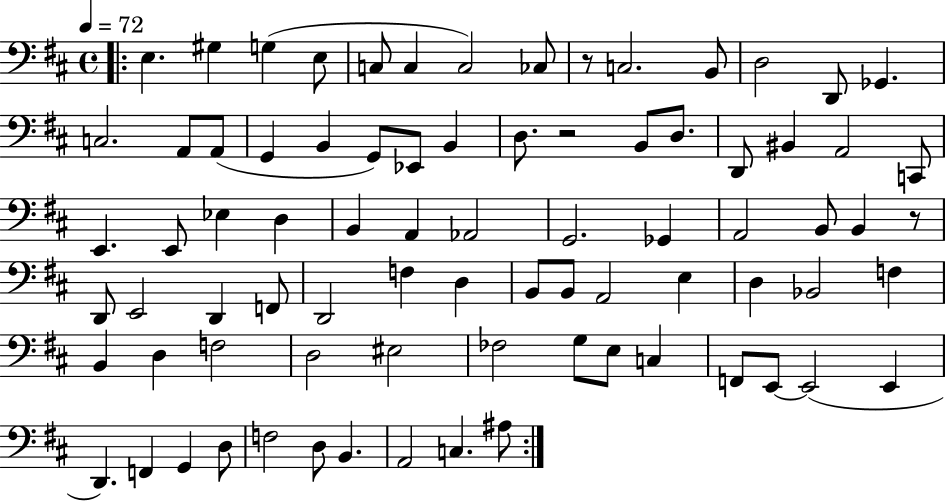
{
  \clef bass
  \time 4/4
  \defaultTimeSignature
  \key d \major
  \tempo 4 = 72
  \repeat volta 2 { \bar ".|:" e4. gis4 g4( e8 | c8 c4 c2) ces8 | r8 c2. b,8 | d2 d,8 ges,4. | \break c2. a,8 a,8( | g,4 b,4 g,8) ees,8 b,4 | d8. r2 b,8 d8. | d,8 bis,4 a,2 c,8 | \break e,4. e,8 ees4 d4 | b,4 a,4 aes,2 | g,2. ges,4 | a,2 b,8 b,4 r8 | \break d,8 e,2 d,4 f,8 | d,2 f4 d4 | b,8 b,8 a,2 e4 | d4 bes,2 f4 | \break b,4 d4 f2 | d2 eis2 | fes2 g8 e8 c4 | f,8 e,8~ e,2( e,4 | \break d,4.) f,4 g,4 d8 | f2 d8 b,4. | a,2 c4. ais8 | }
}